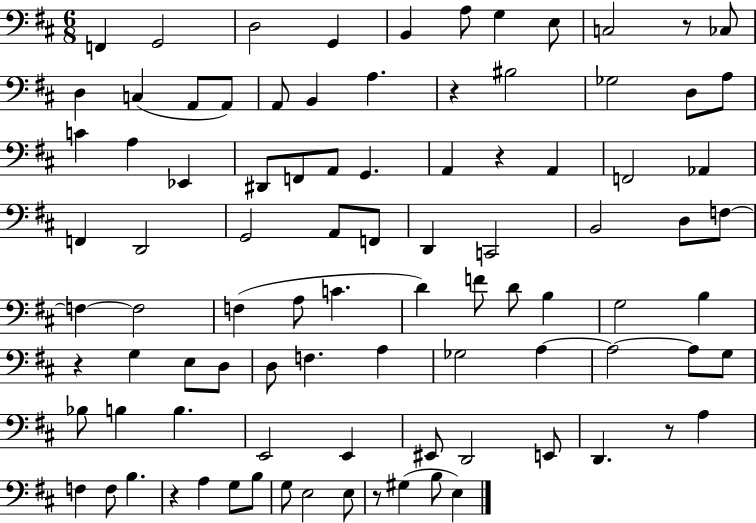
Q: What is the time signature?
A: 6/8